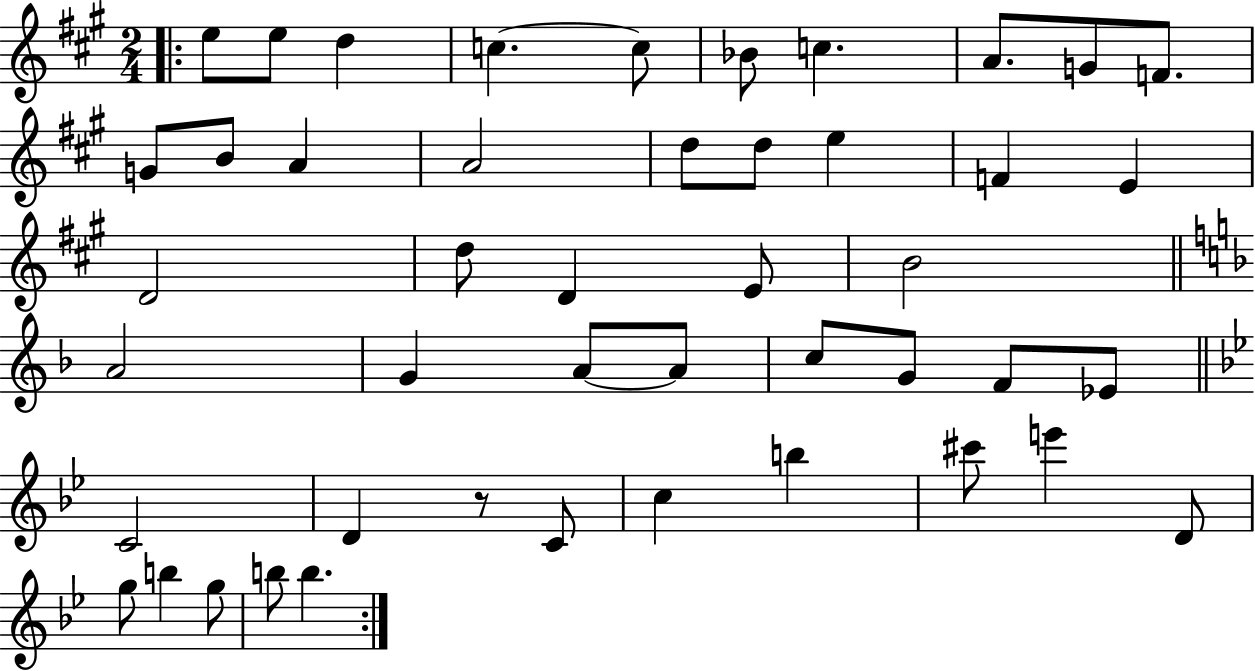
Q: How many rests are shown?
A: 1